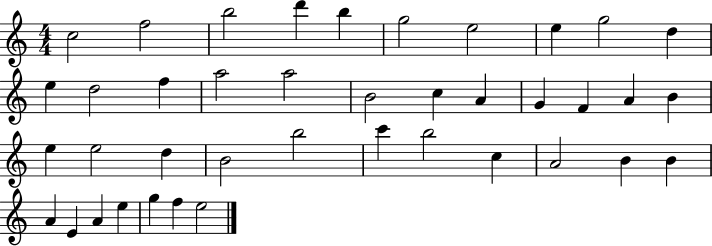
X:1
T:
M:4/4
L:1/8
K:C
c4 f4 | b4 d'2 b2 | g4 e4 | e2 g4 d2 |
e2 d4 f2 | a4 a4 | B4 c2 A2 | G2 F2 A2 B2 |
e2 e4 d2 | B4 b4 | c'2 b4 c2 | A4 B2 B2 |
A2 E2 A2 e2 | g2 f2 e4 |]